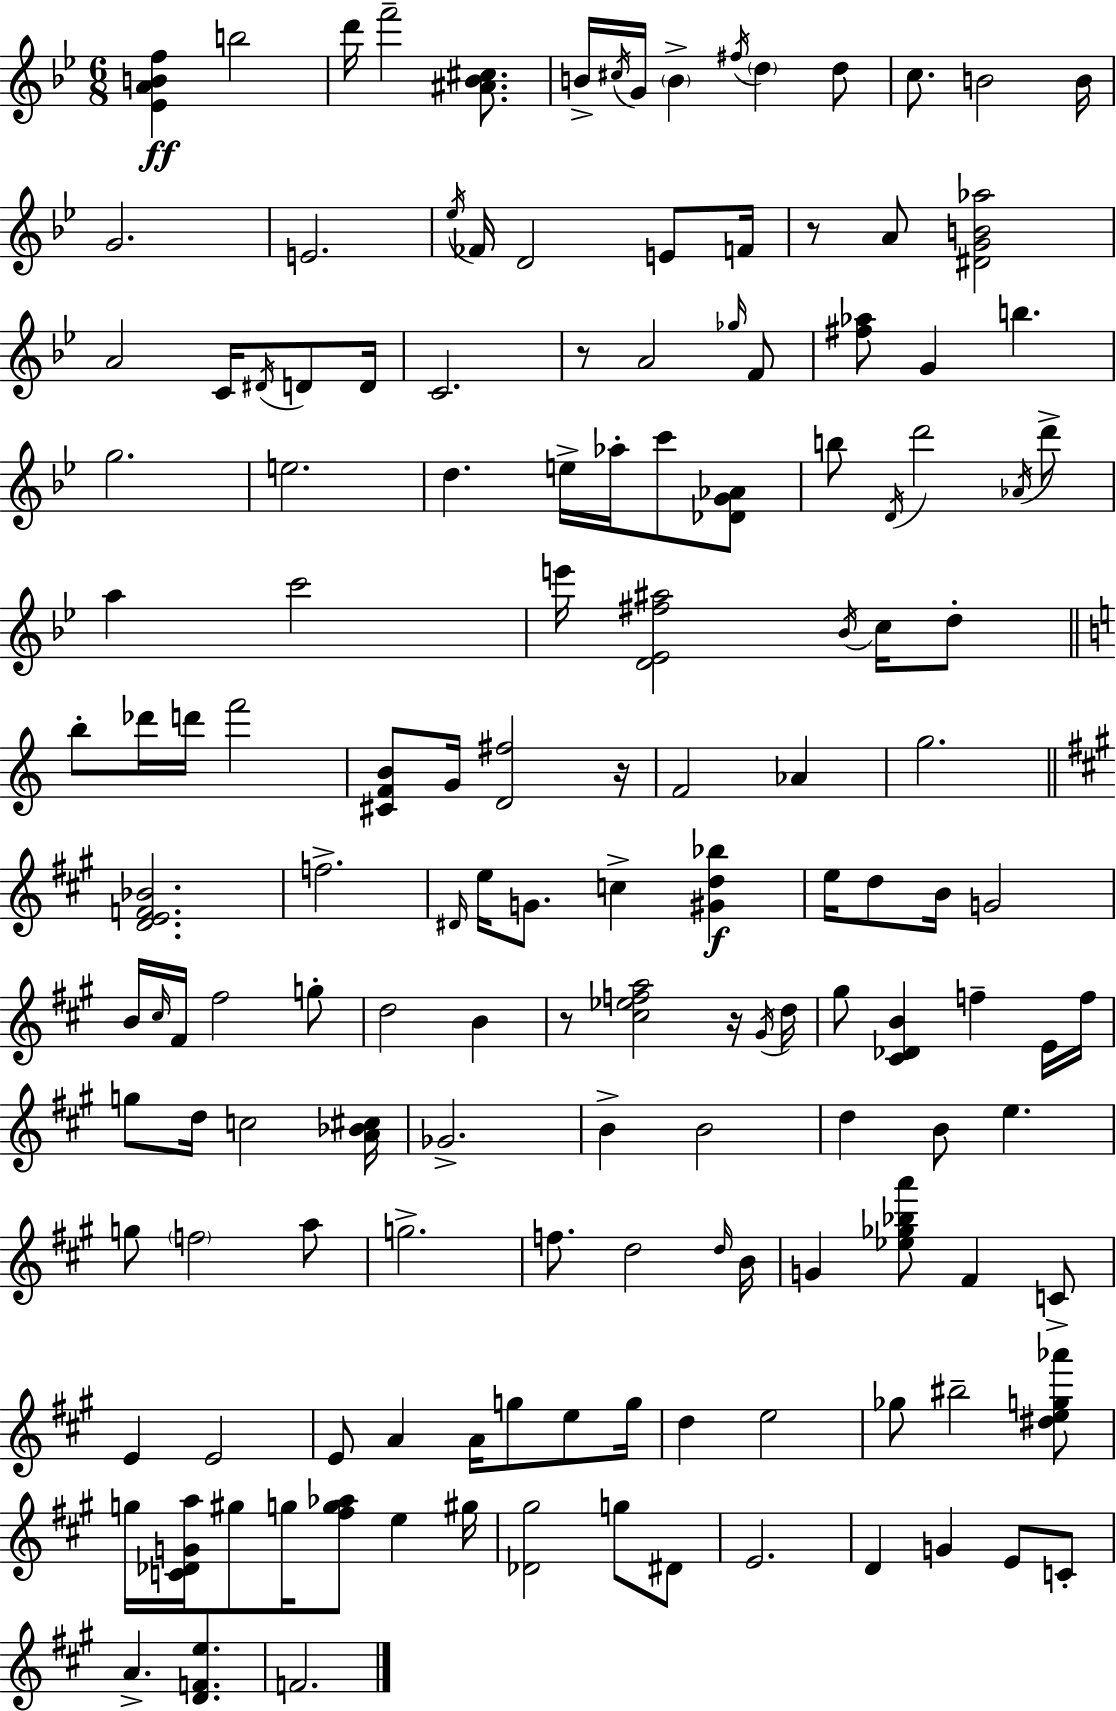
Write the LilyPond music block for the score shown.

{
  \clef treble
  \numericTimeSignature
  \time 6/8
  \key g \minor
  <ees' a' b' f''>4\ff b''2 | d'''16 f'''2-- <ais' bes' cis''>8. | b'16-> \acciaccatura { cis''16 } g'16 \parenthesize b'4-> \acciaccatura { fis''16 } \parenthesize d''4 d''8 | c''8. b'2 b'16 | \break g'2. | e'2. | \acciaccatura { ees''16 } fes'16 d'2 e'8 f'16 | r8 a'8 <dis' g' b' aes''>2 | \break a'2 c'16 \acciaccatura { dis'16 } d'8 d'16 | c'2. | r8 a'2 \grace { ges''16 } f'8 | <fis'' aes''>8 g'4 b''4. | \break g''2. | e''2. | d''4. e''16-> aes''16-. c'''8 <des' g' aes'>8 | b''8 \acciaccatura { d'16 } d'''2 \acciaccatura { aes'16 } d'''8-> | \break a''4 c'''2 | e'''16 <d' ees' fis'' ais''>2 \acciaccatura { bes'16 } c''16 d''8-. | \bar "||" \break \key c \major b''8-. des'''16 d'''16 f'''2 | <cis' f' b'>8 g'16 <d' fis''>2 r16 | f'2 aes'4 | g''2. | \break \bar "||" \break \key a \major <d' e' f' bes'>2. | f''2.-> | \grace { dis'16 } e''16 g'8. c''4-> <gis' d'' bes''>4\f | e''16 d''8 b'16 g'2 | \break b'16 \grace { cis''16 } fis'16 fis''2 g''8-. | d''2 b'4 | r8 <cis'' ees'' f'' a''>2 r16 \acciaccatura { gis'16 } d''16 | gis''8 <cis' des' b'>4 f''4-- e'16 f''16 | \break g''8 d''16 c''2 <a' bes' cis''>16 | ges'2.-> | b'4-> b'2 | d''4 b'8 e''4. | \break g''8 \parenthesize f''2 a''8 | g''2.-> | f''8. d''2 \grace { d''16 } b'16 | g'4 <ees'' ges'' bes'' a'''>8 fis'4 c'8-> | \break e'4 e'2 | e'8 a'4 a'16 g''8 e''8 g''16 | d''4 e''2 | ges''8 bis''2-- <dis'' e'' g'' aes'''>8 | \break g''16 <c' des' g' a''>16 gis''8 g''16 <fis'' g'' aes''>8 e''4 gis''16 | <des' gis''>2 g''8 dis'8 | e'2. | d'4 g'4 e'8 c'8-. | \break a'4.-> <d' f' e''>4. | f'2. | \bar "|."
}